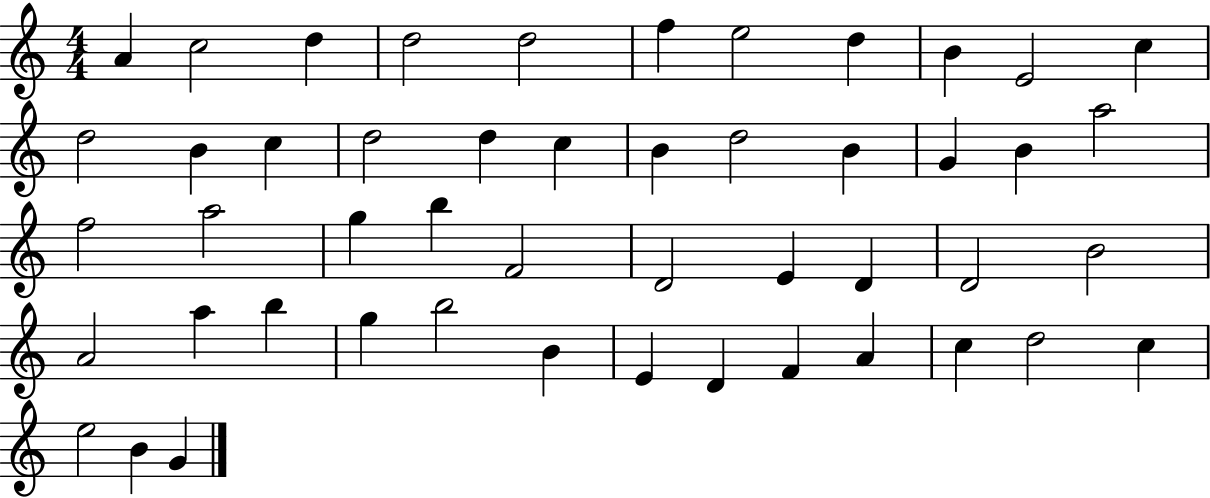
{
  \clef treble
  \numericTimeSignature
  \time 4/4
  \key c \major
  a'4 c''2 d''4 | d''2 d''2 | f''4 e''2 d''4 | b'4 e'2 c''4 | \break d''2 b'4 c''4 | d''2 d''4 c''4 | b'4 d''2 b'4 | g'4 b'4 a''2 | \break f''2 a''2 | g''4 b''4 f'2 | d'2 e'4 d'4 | d'2 b'2 | \break a'2 a''4 b''4 | g''4 b''2 b'4 | e'4 d'4 f'4 a'4 | c''4 d''2 c''4 | \break e''2 b'4 g'4 | \bar "|."
}